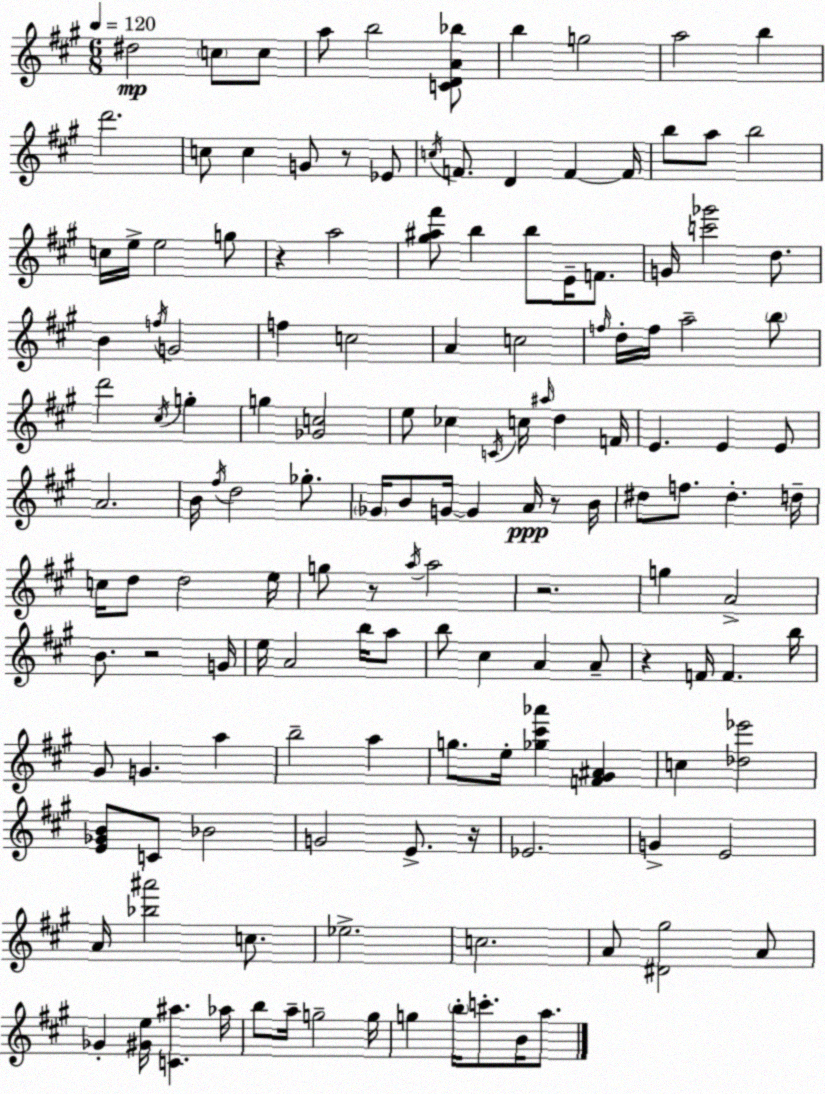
X:1
T:
M:6/8
L:1/8
Q:1/4=120
K:A
!mp!^d4 =c =c | a b4 [=CDA_b] | b2 =g4 | a4 b2 |
d'6 | =c =c2 =G z _E | {/=c/2} =F3/2 D2 =F2- =F/2 | b a b4 |
=c/2 !accent!e/2 e4 =g | z2 a4 | [g^af'] b2 b !tenuto!E/2 =F3/2 | =G/2 [=c'_g']4 d3/2 |
B2 {/=f/2} =G4 | =f2 =c4 | A2 =c4 | {=f/2} .d/2 =f/2 !tenuto!a4 b |
d'4 {/c/2} .=g2 | =g2 [_G=c]4 | e _c2 {/=C/2} =c/2 {^a/2} d2 =F/2 | E3 E2 E |
A6 | B/2 {/f/2} d4 ._g3/2 | _G/2 B =G/2- =G2 !ppp!A/2 z B/2 | ^d =f3/2 .^d3 !tenuto!=d/2 |
=c/2 d d4 e/2 | =g z {/a/2} a4 | z6 | =g2 !accent!A4 |
B3/2 z4 =G/2 | e/2 A4 b/2 a | b c2 A2 !tenuto!A | z2 =F/2 =F3 b/2 |
G =G3 a2 | !tenuto!b4 a2 | =g3/2 .e/2 [_gc'_a']2 [=F^G^A]2 | =c2 [_d_e']4 |
[E_GB] =C _B4 | =G4 !accent!E3/2 z/2 | _E6 | !accent!=G2 E4 |
A/2 [_b^a']4 =c3/2 | !accent!_e6 | =c6 | A [^Dg]4 A |
._G2 [^Ge]/2 [=C^a]3 _a/2 | b !tenuto!a/2 !tenuto!=g4 =g/2 | =g2 .b/2 .=c'3/2 B/2 a3/2 |]